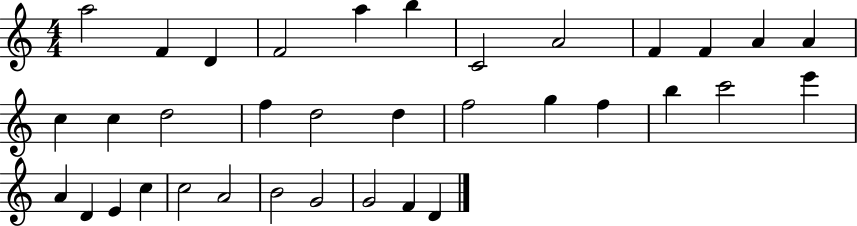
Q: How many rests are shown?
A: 0